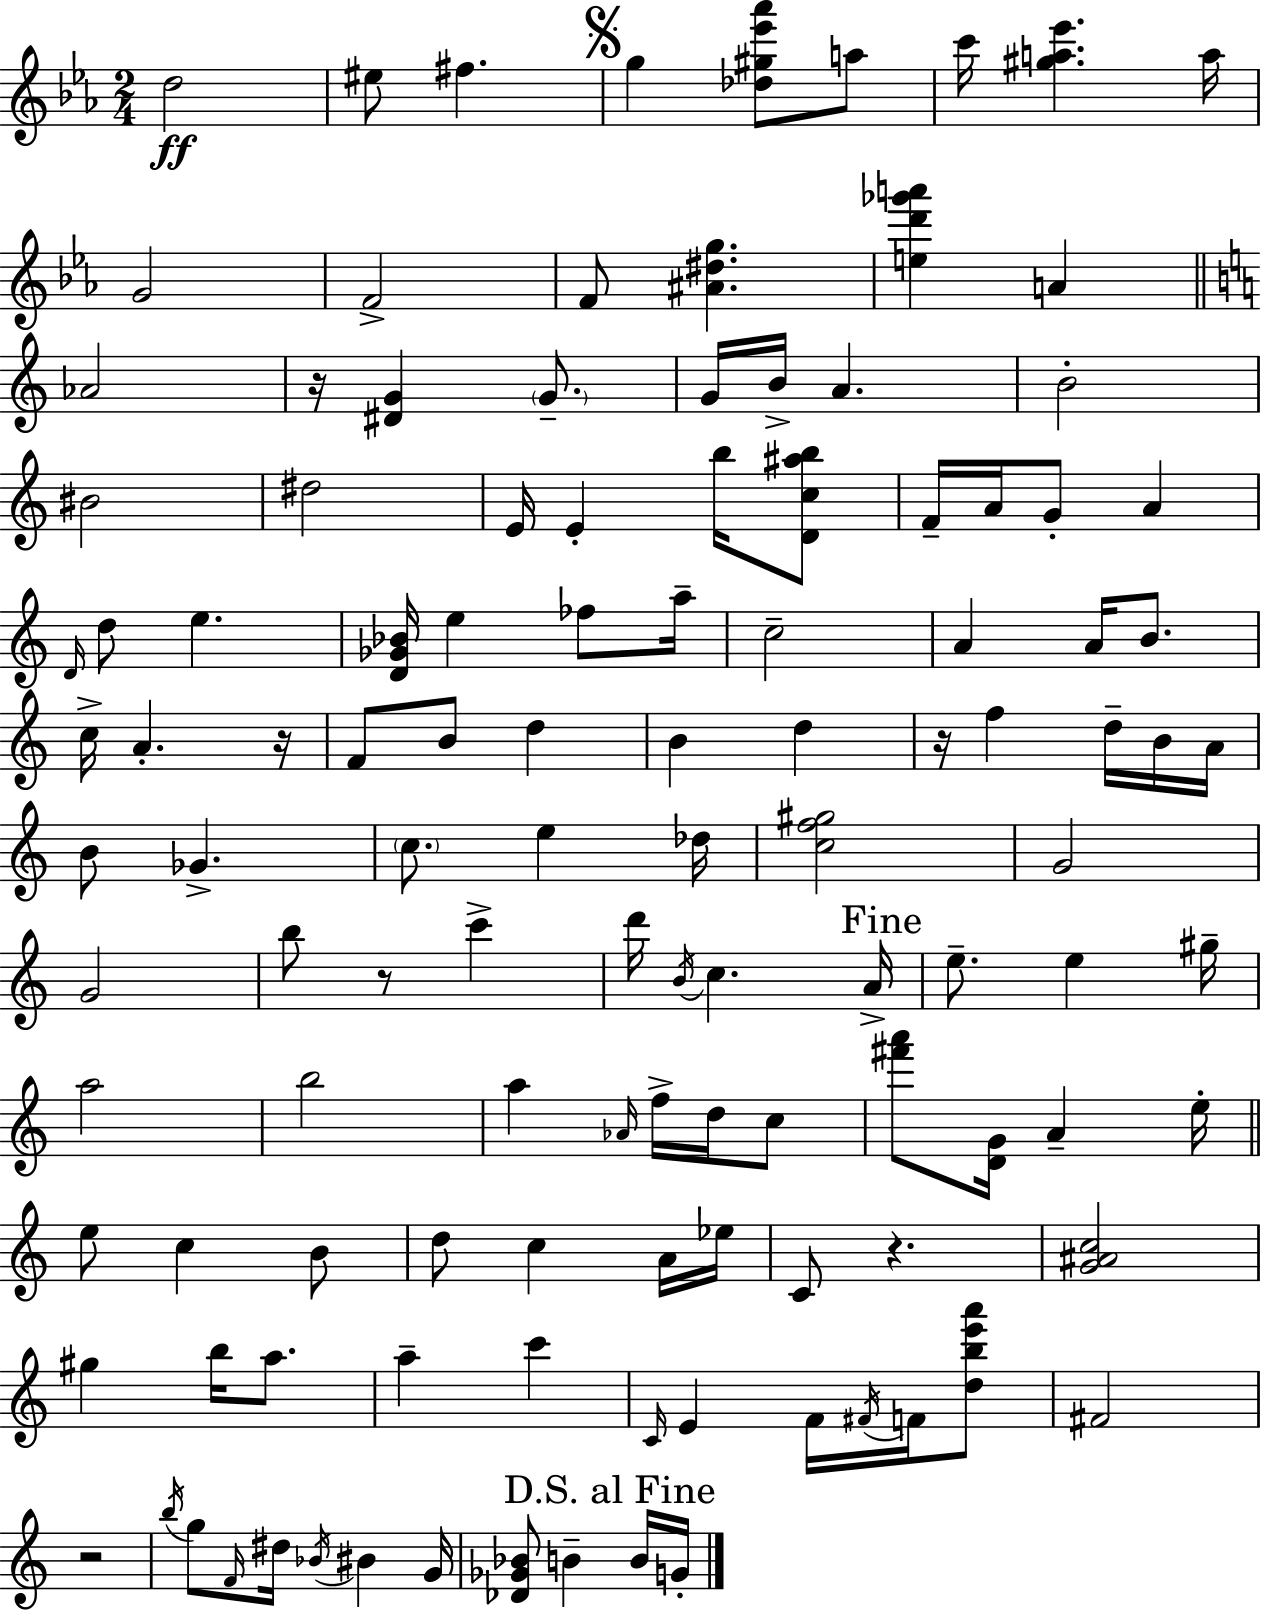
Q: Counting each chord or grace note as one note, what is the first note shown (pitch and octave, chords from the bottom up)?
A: D5